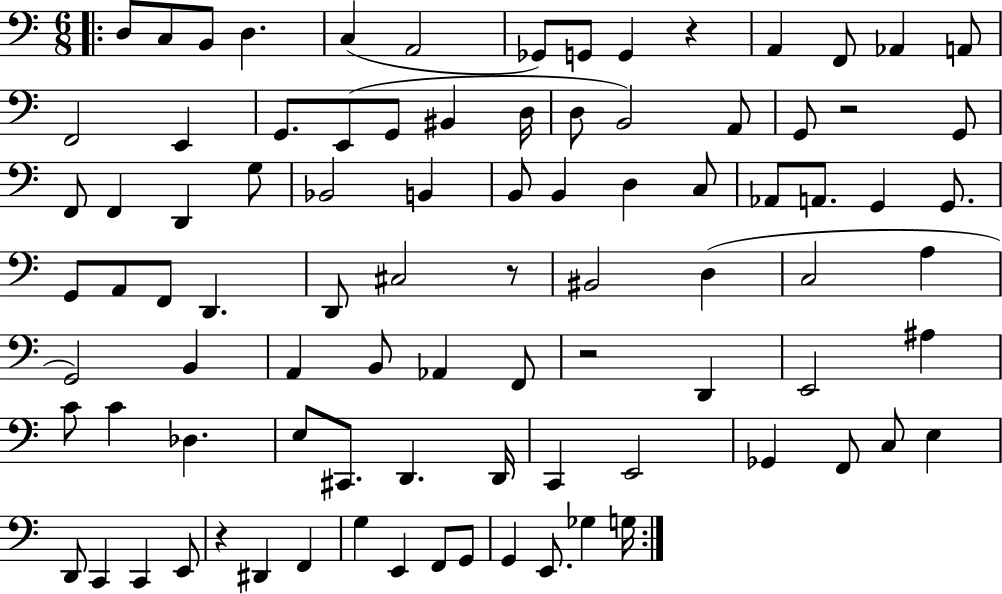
D3/e C3/e B2/e D3/q. C3/q A2/h Gb2/e G2/e G2/q R/q A2/q F2/e Ab2/q A2/e F2/h E2/q G2/e. E2/e G2/e B#2/q D3/s D3/e B2/h A2/e G2/e R/h G2/e F2/e F2/q D2/q G3/e Bb2/h B2/q B2/e B2/q D3/q C3/e Ab2/e A2/e. G2/q G2/e. G2/e A2/e F2/e D2/q. D2/e C#3/h R/e B#2/h D3/q C3/h A3/q G2/h B2/q A2/q B2/e Ab2/q F2/e R/h D2/q E2/h A#3/q C4/e C4/q Db3/q. E3/e C#2/e. D2/q. D2/s C2/q E2/h Gb2/q F2/e C3/e E3/q D2/e C2/q C2/q E2/e R/q D#2/q F2/q G3/q E2/q F2/e G2/e G2/q E2/e. Gb3/q G3/s